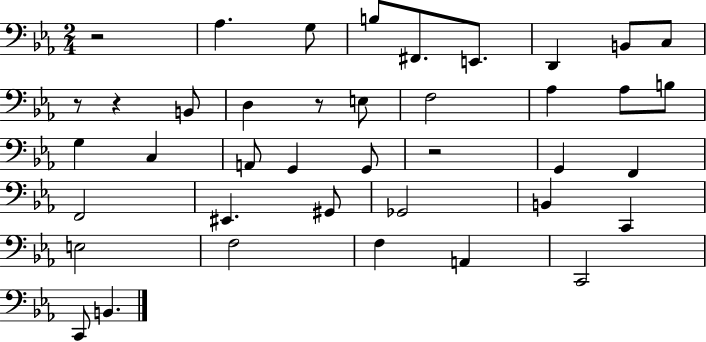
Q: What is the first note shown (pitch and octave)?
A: Ab3